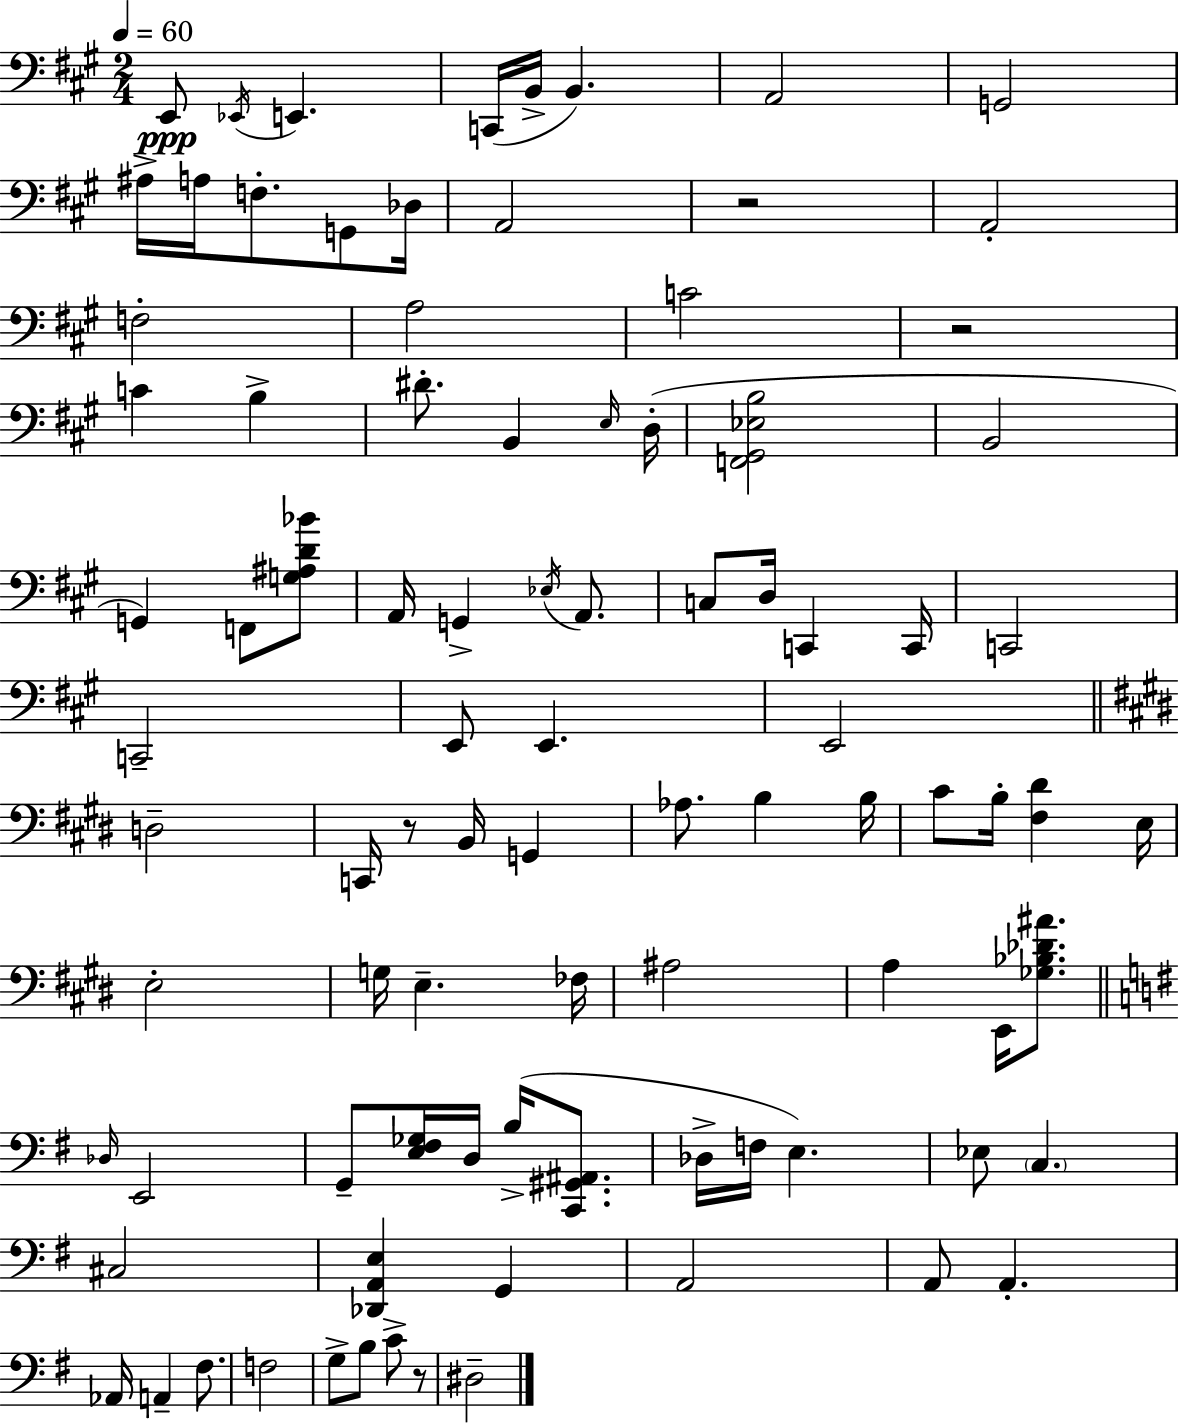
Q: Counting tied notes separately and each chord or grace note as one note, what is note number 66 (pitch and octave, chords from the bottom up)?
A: D3